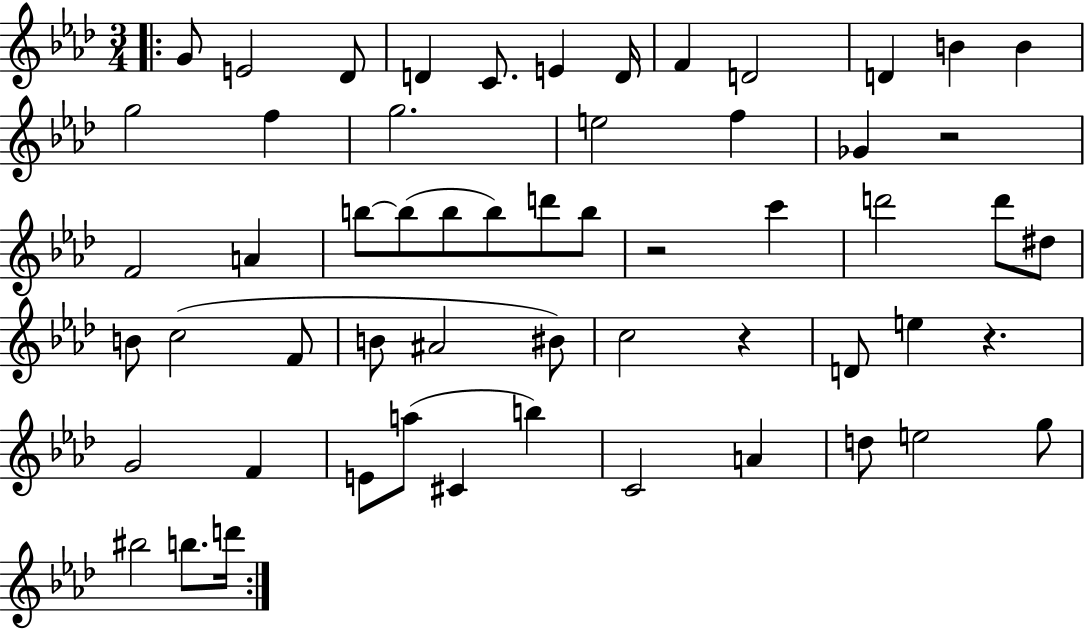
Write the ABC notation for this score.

X:1
T:
M:3/4
L:1/8
K:Ab
|: G =E4 D | =D2 C3/2 =E2 =D/2 | F2 =D4 | =D2 =B2 =B2 |
g4 f2 | g6 | =e4 f2 | _G2 z4 |
F4 =A2 | =b- (=b =b =b) =d' =b | z4 c'2 | =d'4 =d' ^d |
=B (c4 F | =B ^A4 ^B) | c4 z2 | =D =e2 z3 |
G4 F2 | =E (=a ^C2 =b2) | C4 =A2 | =d =e4 g |
^b4 =b3/2 =d'/2 :|